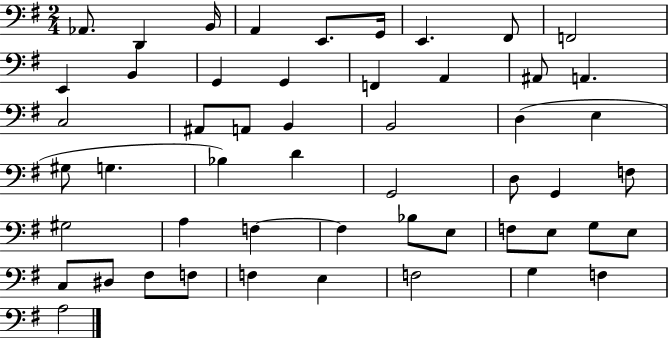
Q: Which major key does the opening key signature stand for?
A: G major